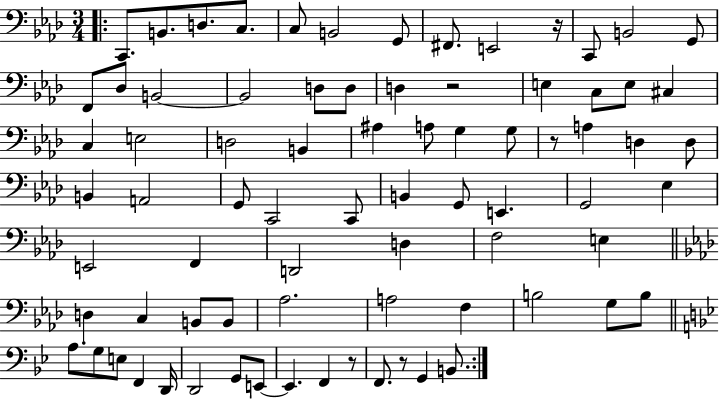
{
  \clef bass
  \numericTimeSignature
  \time 3/4
  \key aes \major
  \repeat volta 2 { \bar ".|:" c,8. b,8. d8. c8. | c8 b,2 g,8 | fis,8. e,2 r16 | c,8 b,2 g,8 | \break f,8 des8 b,2~ | b,2 d8 d8 | d4 r2 | e4 c8 e8 cis4 | \break c4 e2 | d2 b,4 | ais4 a8 g4 g8 | r8 a4 d4 d8 | \break b,4 a,2 | g,8 c,2 c,8 | b,4 g,8 e,4. | g,2 ees4 | \break e,2 f,4 | d,2 d4 | f2 e4 | \bar "||" \break \key f \minor d4 c4 b,8 b,8 | aes2. | a2 f4 | b2 g8 b8 | \break \bar "||" \break \key bes \major a8. g8 e8 f,4 d,16 | d,2 g,8 e,8~ | e,4. f,4 r8 | f,8. r8 g,4 b,8. | \break }
}